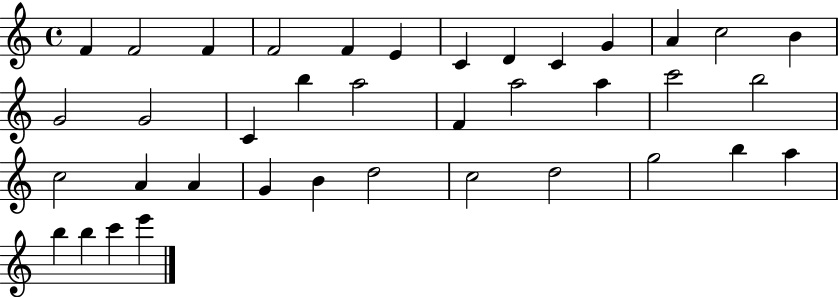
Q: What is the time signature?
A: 4/4